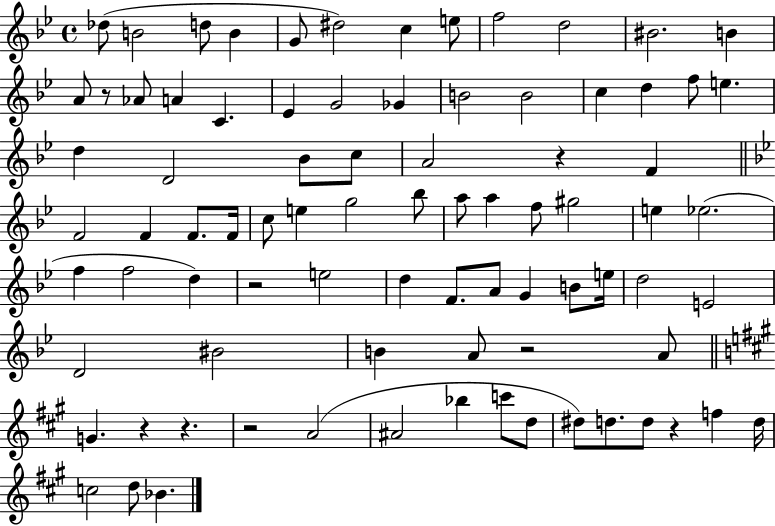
Db5/e B4/h D5/e B4/q G4/e D#5/h C5/q E5/e F5/h D5/h B#4/h. B4/q A4/e R/e Ab4/e A4/q C4/q. Eb4/q G4/h Gb4/q B4/h B4/h C5/q D5/q F5/e E5/q. D5/q D4/h Bb4/e C5/e A4/h R/q F4/q F4/h F4/q F4/e. F4/s C5/e E5/q G5/h Bb5/e A5/e A5/q F5/e G#5/h E5/q Eb5/h. F5/q F5/h D5/q R/h E5/h D5/q F4/e. A4/e G4/q B4/e E5/s D5/h E4/h D4/h B#4/h B4/q A4/e R/h A4/e G4/q. R/q R/q. R/h A4/h A#4/h Bb5/q C6/e D5/e D#5/e D5/e. D5/e R/q F5/q D5/s C5/h D5/e Bb4/q.